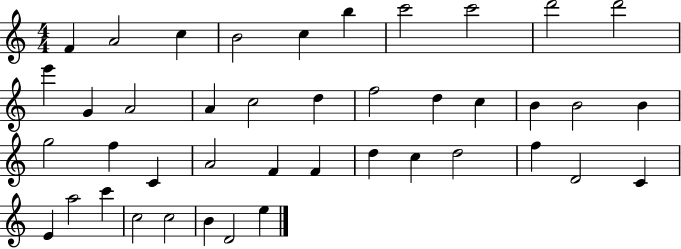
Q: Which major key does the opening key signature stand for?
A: C major